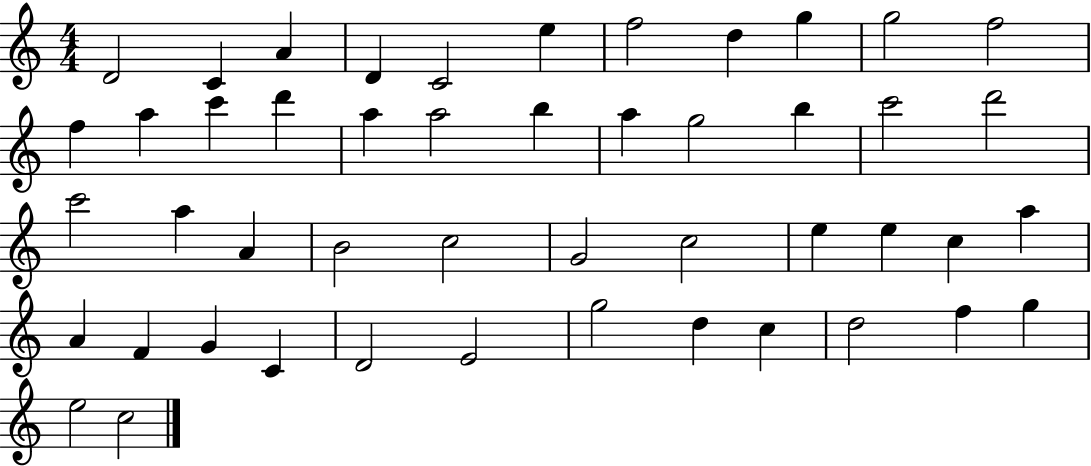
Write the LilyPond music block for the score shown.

{
  \clef treble
  \numericTimeSignature
  \time 4/4
  \key c \major
  d'2 c'4 a'4 | d'4 c'2 e''4 | f''2 d''4 g''4 | g''2 f''2 | \break f''4 a''4 c'''4 d'''4 | a''4 a''2 b''4 | a''4 g''2 b''4 | c'''2 d'''2 | \break c'''2 a''4 a'4 | b'2 c''2 | g'2 c''2 | e''4 e''4 c''4 a''4 | \break a'4 f'4 g'4 c'4 | d'2 e'2 | g''2 d''4 c''4 | d''2 f''4 g''4 | \break e''2 c''2 | \bar "|."
}